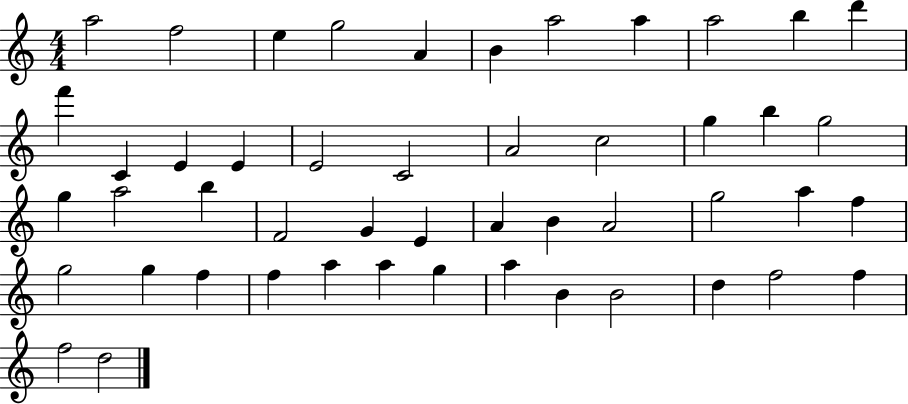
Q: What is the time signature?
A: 4/4